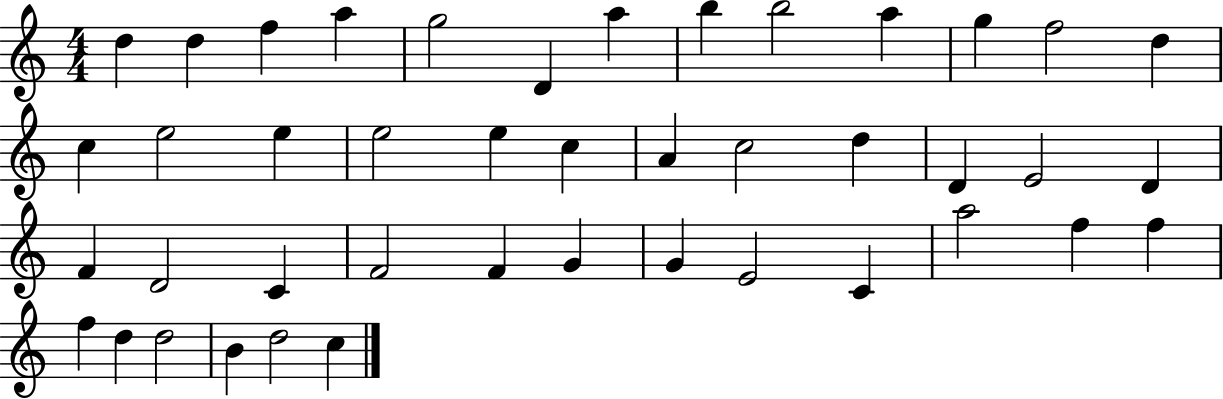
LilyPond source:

{
  \clef treble
  \numericTimeSignature
  \time 4/4
  \key c \major
  d''4 d''4 f''4 a''4 | g''2 d'4 a''4 | b''4 b''2 a''4 | g''4 f''2 d''4 | \break c''4 e''2 e''4 | e''2 e''4 c''4 | a'4 c''2 d''4 | d'4 e'2 d'4 | \break f'4 d'2 c'4 | f'2 f'4 g'4 | g'4 e'2 c'4 | a''2 f''4 f''4 | \break f''4 d''4 d''2 | b'4 d''2 c''4 | \bar "|."
}